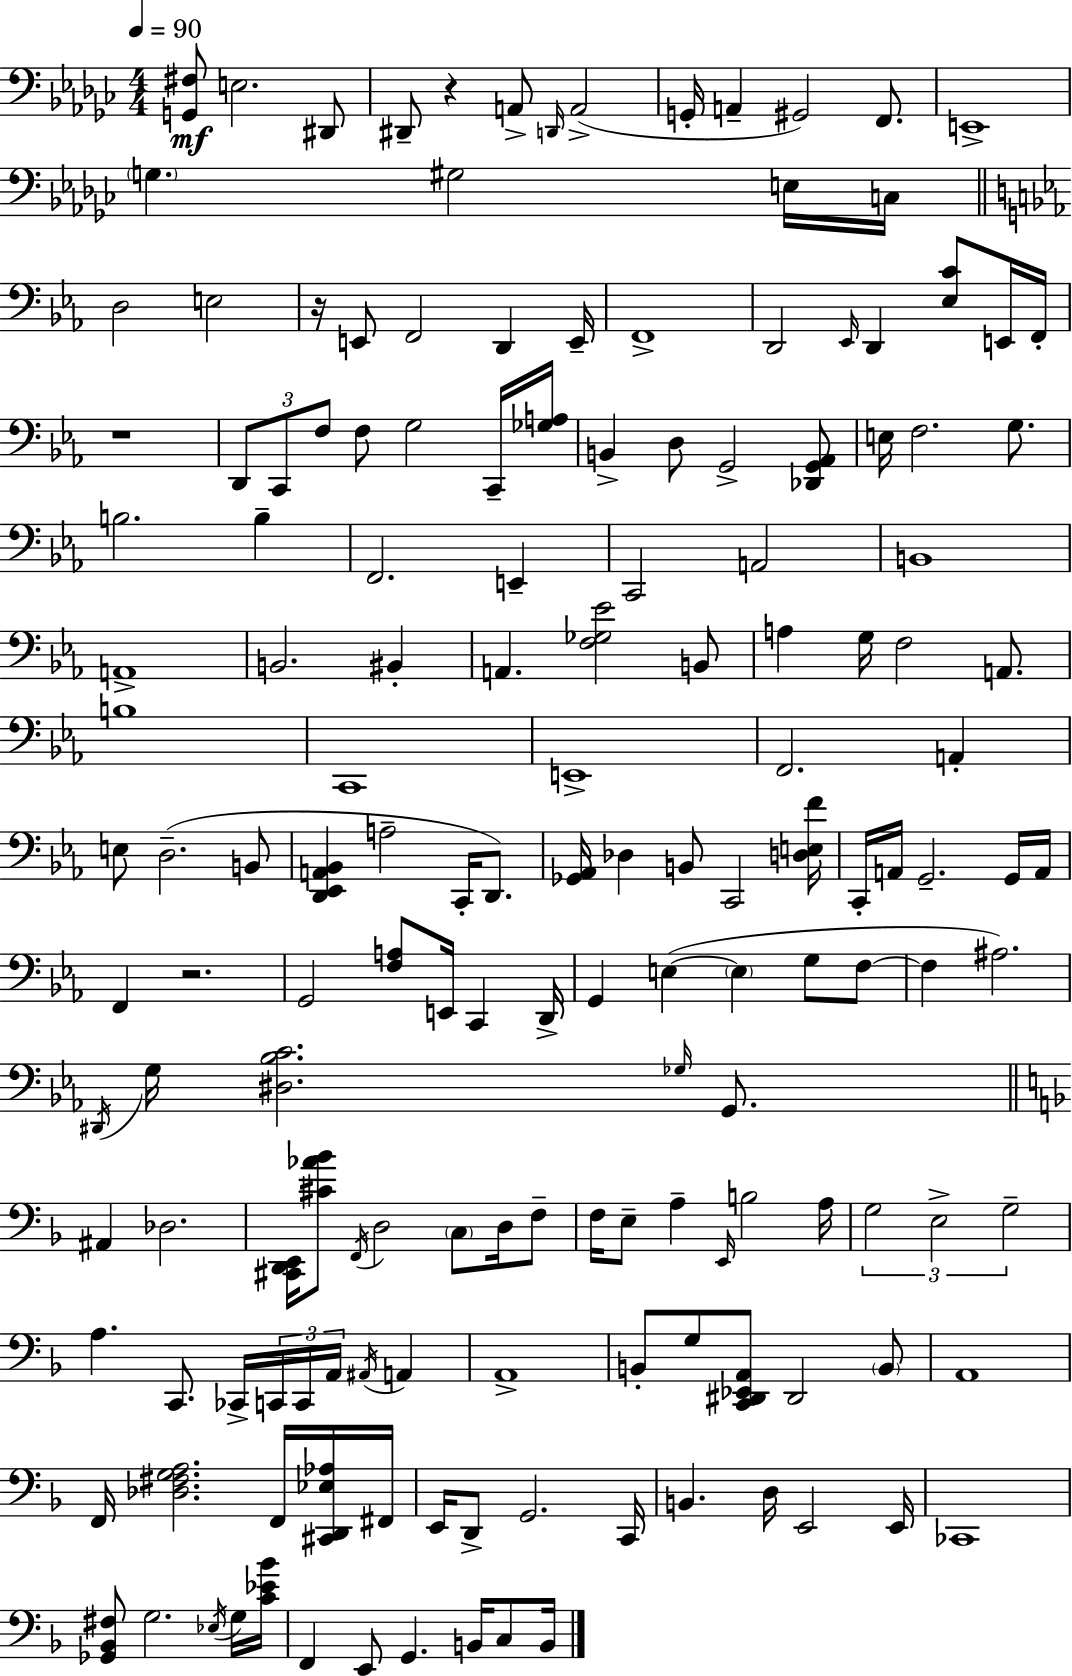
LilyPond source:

{
  \clef bass
  \numericTimeSignature
  \time 4/4
  \key ees \minor
  \tempo 4 = 90
  <g, fis>8\mf e2. dis,8 | dis,8-- r4 a,8-> \grace { d,16 }( a,2-> | g,16-. a,4-- gis,2) f,8. | e,1-> | \break \parenthesize g4. gis2 e16 c16 | \bar "||" \break \key ees \major d2 e2 | r16 e,8 f,2 d,4 e,16-- | f,1-> | d,2 \grace { ees,16 } d,4 <ees c'>8 e,16 f,16-. | \break r1 | \tuplet 3/2 { d,8 c,8 f8 } f8 g2 c,16-- <ges a>16 | b,4-> d8 g,2-> <des, g, aes,>8 | e16 f2. g8. | \break b2. b4-- | f,2. e,4-- | c,2 a,2 | b,1 | \break a,1-> | b,2. bis,4-. | a,4. <f ges ees'>2 b,8 | a4 g16 f2 a,8. | \break b1 | c,1 | e,1-> | f,2. a,4-. | \break e8 d2.--( b,8 | <d, ees, a, bes,>4 a2-- c,16-. d,8.) | <ges, aes,>16 des4 b,8 c,2 <d e f'>16 | c,16-. a,16 g,2.-- g,16 a,16 | \break f,4 r2. | g,2 <f a>8 e,16 c,4 d,16-> | g,4 e4~( \parenthesize e4 g8 f8~ | f4 ais2.) | \break \acciaccatura { dis,16 } g16 <dis bes c'>2. \grace { ges16 } g,8. | \bar "||" \break \key f \major ais,4 des2. | <cis, d, e,>16 <cis' aes' bes'>8 \acciaccatura { f,16 } d2 \parenthesize c8 d16 f8-- | f16 e8-- a4-- \grace { e,16 } b2 a16 | \tuplet 3/2 { g2 e2-> g2-- } | \break a4. c,8. ces,16-> \tuplet 3/2 { c,16 c,16 a,16 } \acciaccatura { ais,16 } a,4 | a,1-> | b,8-. g8 <c, dis, ees, a,>8 dis,2 \parenthesize b,8 | a,1 | \break f,16 <des fis g a>2. f,16 <cis, d, ees aes>16 fis,16 | e,16 d,8-> g,2. c,16 | b,4. d16 e,2 e,16 | ces,1 | \break <ges, bes, fis>8 g2. \acciaccatura { ees16 } g16 <c' ees' bes'>16 | f,4 e,8 g,4. b,16 c8 b,16 | \bar "|."
}